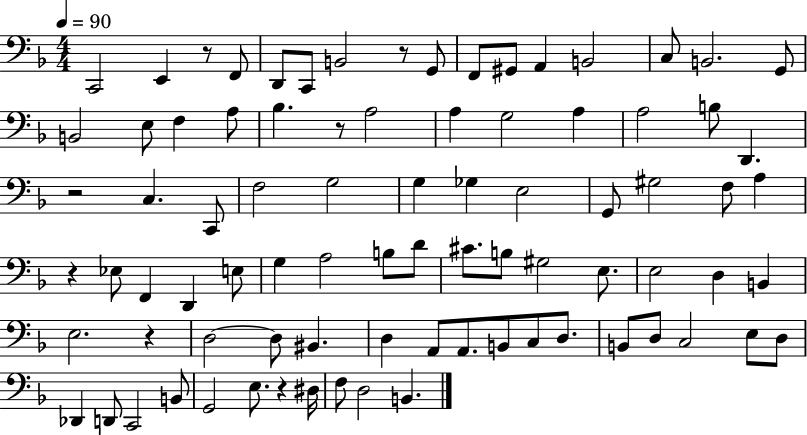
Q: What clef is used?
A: bass